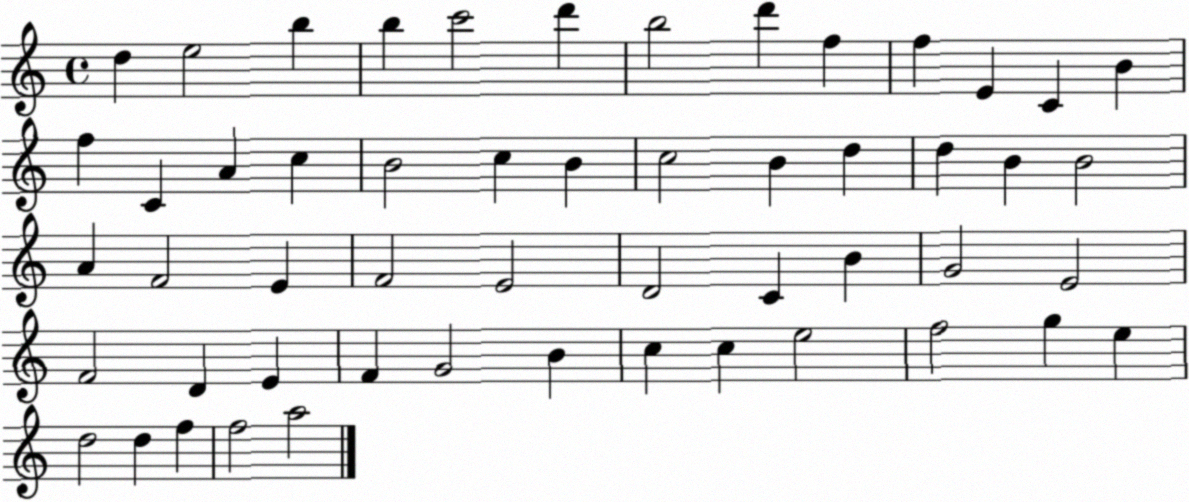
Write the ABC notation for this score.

X:1
T:
M:C
L:1/8
K:C
d2 e4 b2 | b2 c'4 d'2 | b4 d'2 f2 | f2 E2 C2 B2 |
f2 C2 A2 c2 | B4 c2 B2 | c4 B2 d2 | d2 B2 B4 |
A2 F4 E2 | F4 E4 | D4 C2 B2 | G4 E4 |
F4 D2 E2 | F2 G4 B2 | c2 c2 e4 | f4 g2 e2 |
d4 d2 f2 | f4 a4 |]